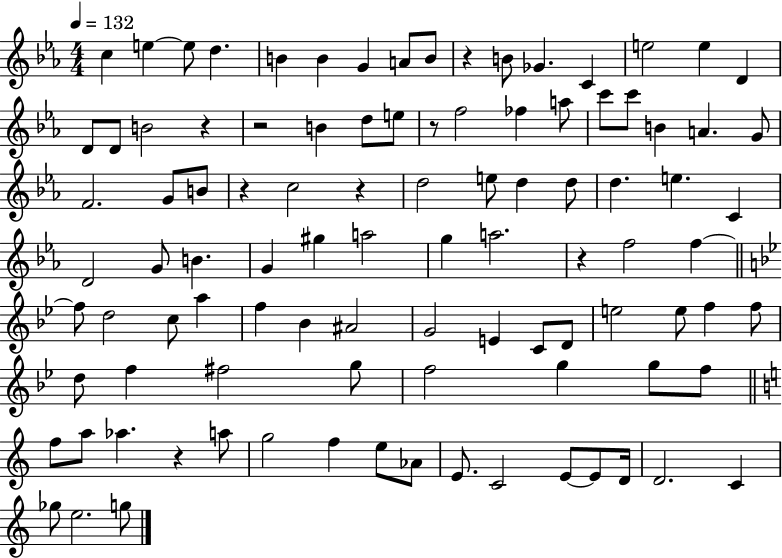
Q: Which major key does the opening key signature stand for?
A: Eb major